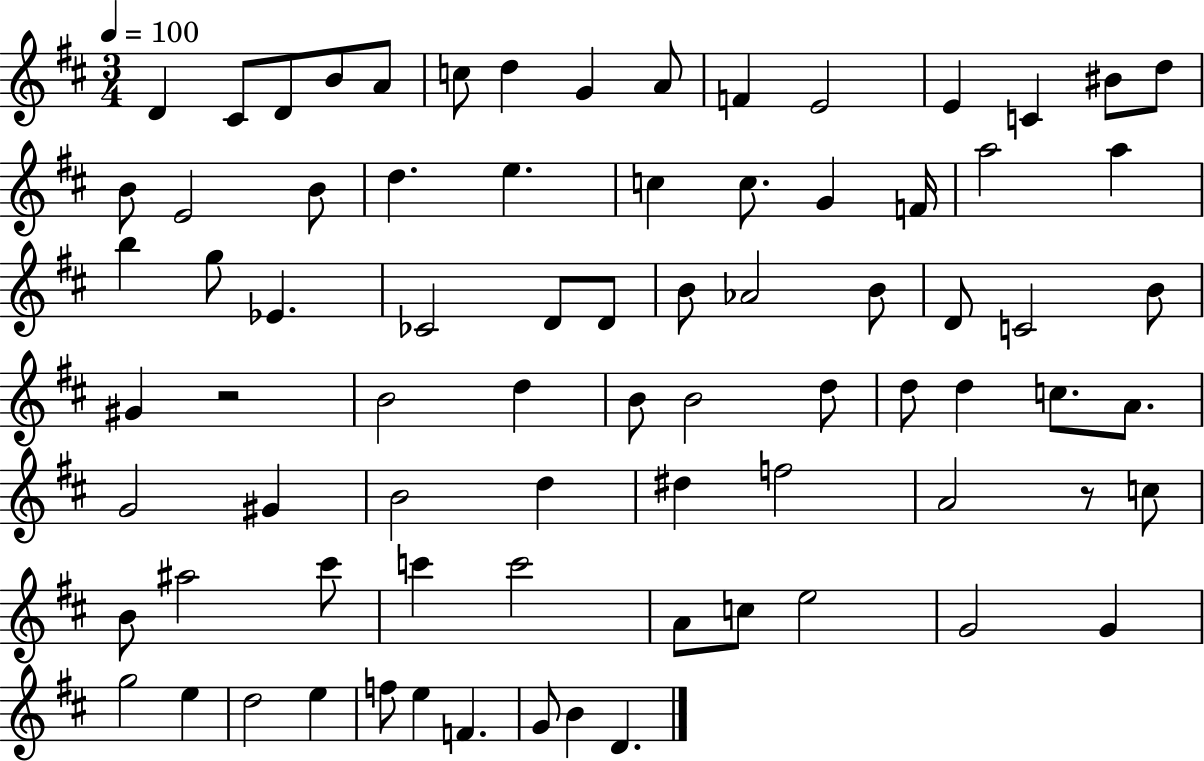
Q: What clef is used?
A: treble